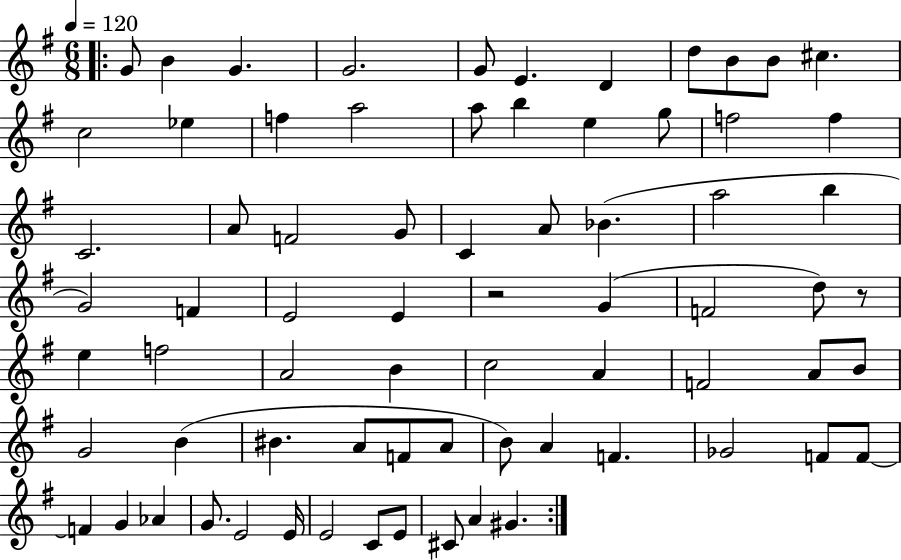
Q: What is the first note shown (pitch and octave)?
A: G4